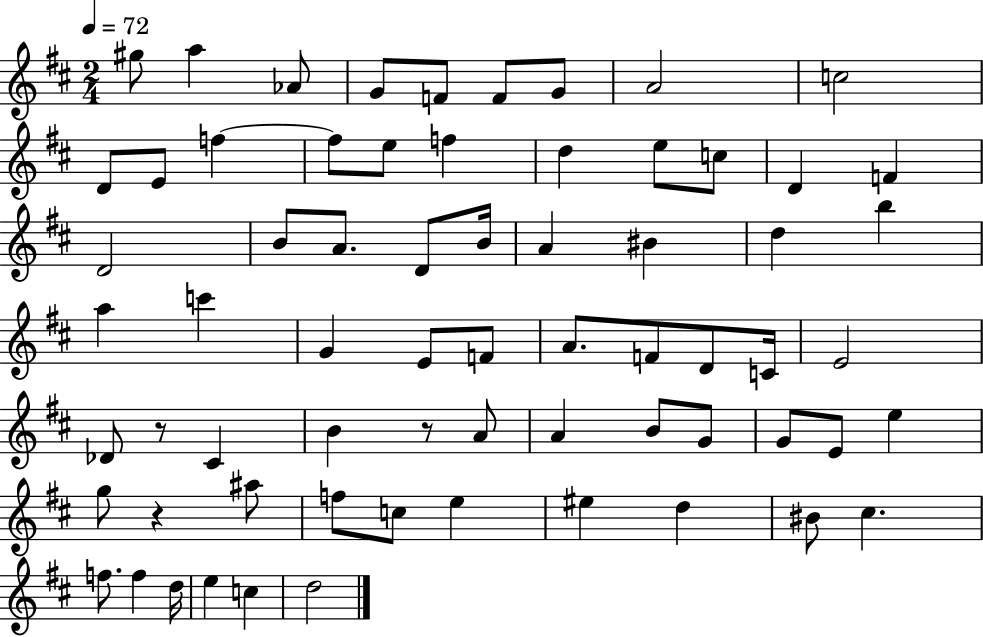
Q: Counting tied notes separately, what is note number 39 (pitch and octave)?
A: E4